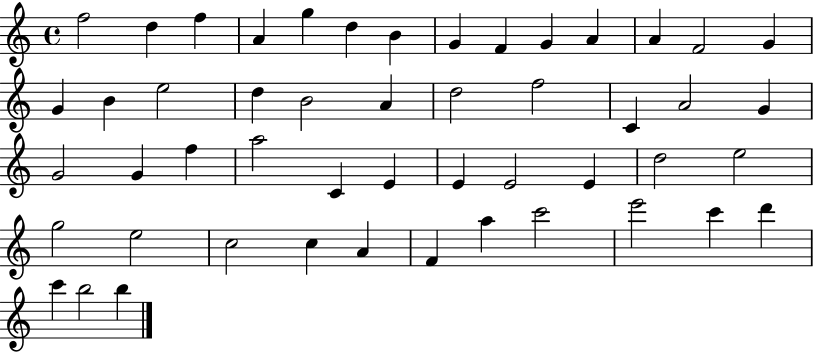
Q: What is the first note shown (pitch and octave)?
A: F5